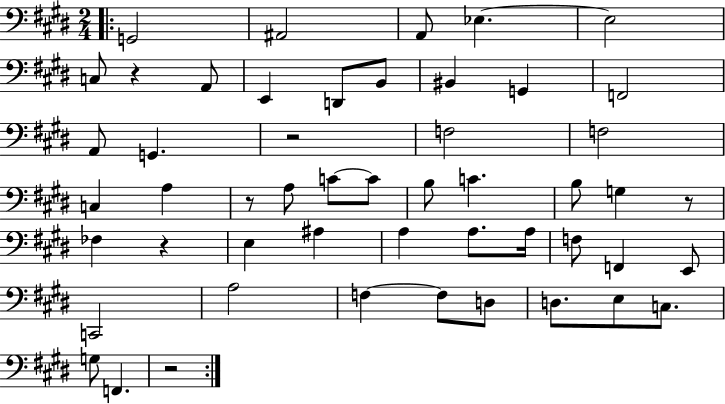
{
  \clef bass
  \numericTimeSignature
  \time 2/4
  \key e \major
  \repeat volta 2 { \bar ".|:" g,2 | ais,2 | a,8 ees4.~ | ees2 | \break c8 r4 a,8 | e,4 d,8 b,8 | bis,4 g,4 | f,2 | \break a,8 g,4. | r2 | f2 | f2 | \break c4 a4 | r8 a8 c'8~ c'8 | b8 c'4. | b8 g4 r8 | \break fes4 r4 | e4 ais4 | a4 a8. a16 | f8 f,4 e,8 | \break c,2 | a2 | f4~ f8 d8 | d8. e8 c8. | \break g8 f,4. | r2 | }
}